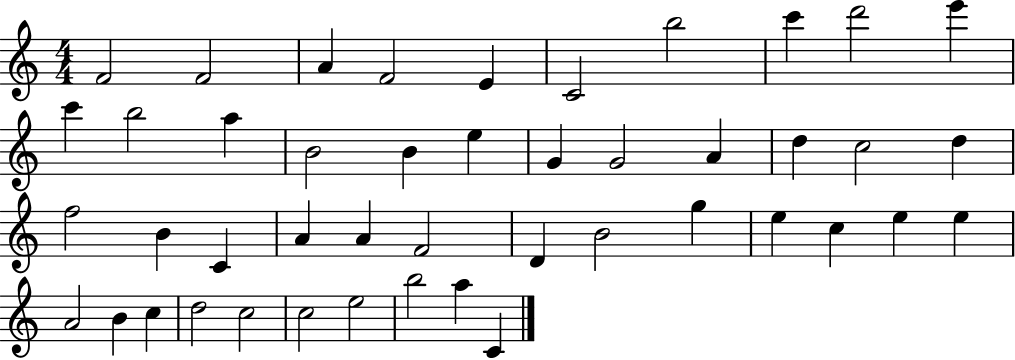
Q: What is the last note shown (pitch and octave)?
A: C4